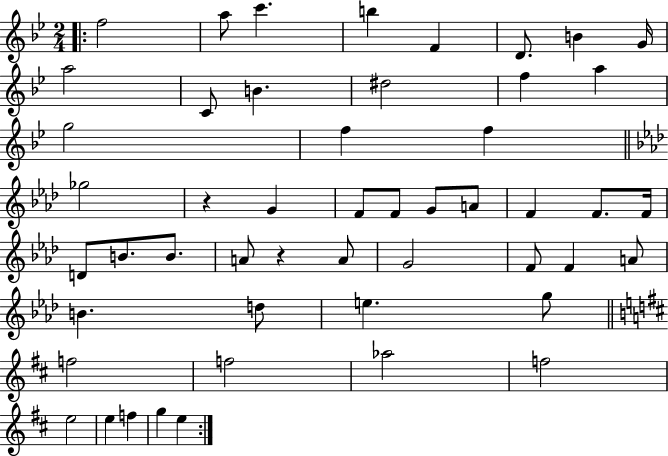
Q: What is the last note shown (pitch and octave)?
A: E5